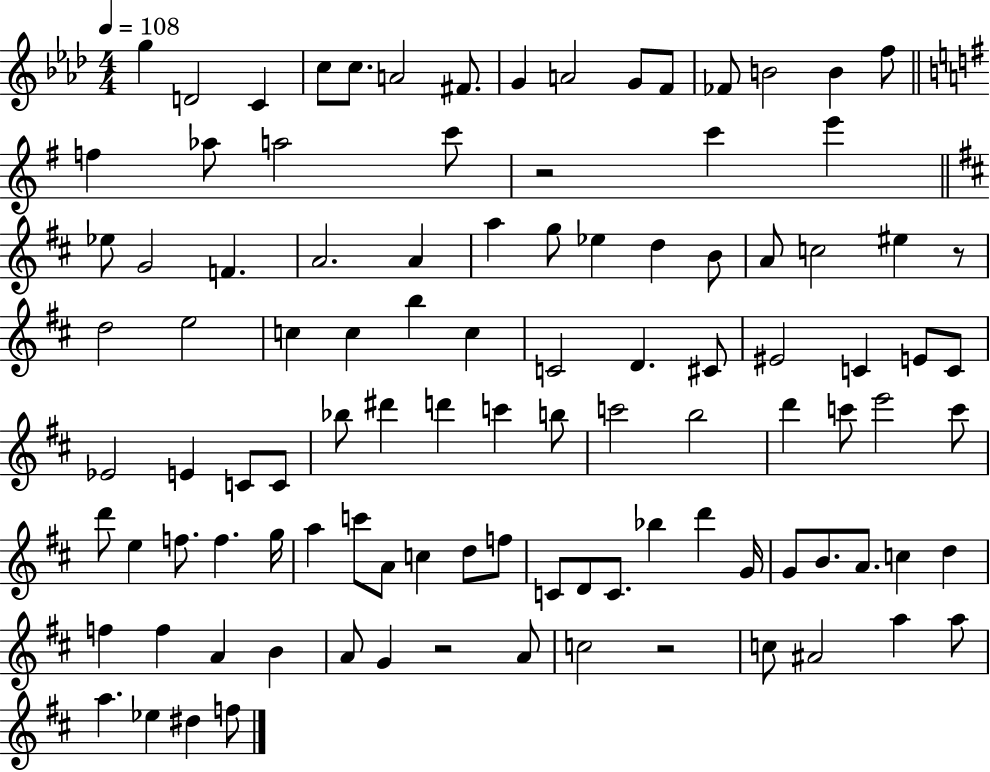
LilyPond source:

{
  \clef treble
  \numericTimeSignature
  \time 4/4
  \key aes \major
  \tempo 4 = 108
  g''4 d'2 c'4 | c''8 c''8. a'2 fis'8. | g'4 a'2 g'8 f'8 | fes'8 b'2 b'4 f''8 | \break \bar "||" \break \key g \major f''4 aes''8 a''2 c'''8 | r2 c'''4 e'''4 | \bar "||" \break \key d \major ees''8 g'2 f'4. | a'2. a'4 | a''4 g''8 ees''4 d''4 b'8 | a'8 c''2 eis''4 r8 | \break d''2 e''2 | c''4 c''4 b''4 c''4 | c'2 d'4. cis'8 | eis'2 c'4 e'8 c'8 | \break ees'2 e'4 c'8 c'8 | bes''8 dis'''4 d'''4 c'''4 b''8 | c'''2 b''2 | d'''4 c'''8 e'''2 c'''8 | \break d'''8 e''4 f''8. f''4. g''16 | a''4 c'''8 a'8 c''4 d''8 f''8 | c'8 d'8 c'8. bes''4 d'''4 g'16 | g'8 b'8. a'8. c''4 d''4 | \break f''4 f''4 a'4 b'4 | a'8 g'4 r2 a'8 | c''2 r2 | c''8 ais'2 a''4 a''8 | \break a''4. ees''4 dis''4 f''8 | \bar "|."
}